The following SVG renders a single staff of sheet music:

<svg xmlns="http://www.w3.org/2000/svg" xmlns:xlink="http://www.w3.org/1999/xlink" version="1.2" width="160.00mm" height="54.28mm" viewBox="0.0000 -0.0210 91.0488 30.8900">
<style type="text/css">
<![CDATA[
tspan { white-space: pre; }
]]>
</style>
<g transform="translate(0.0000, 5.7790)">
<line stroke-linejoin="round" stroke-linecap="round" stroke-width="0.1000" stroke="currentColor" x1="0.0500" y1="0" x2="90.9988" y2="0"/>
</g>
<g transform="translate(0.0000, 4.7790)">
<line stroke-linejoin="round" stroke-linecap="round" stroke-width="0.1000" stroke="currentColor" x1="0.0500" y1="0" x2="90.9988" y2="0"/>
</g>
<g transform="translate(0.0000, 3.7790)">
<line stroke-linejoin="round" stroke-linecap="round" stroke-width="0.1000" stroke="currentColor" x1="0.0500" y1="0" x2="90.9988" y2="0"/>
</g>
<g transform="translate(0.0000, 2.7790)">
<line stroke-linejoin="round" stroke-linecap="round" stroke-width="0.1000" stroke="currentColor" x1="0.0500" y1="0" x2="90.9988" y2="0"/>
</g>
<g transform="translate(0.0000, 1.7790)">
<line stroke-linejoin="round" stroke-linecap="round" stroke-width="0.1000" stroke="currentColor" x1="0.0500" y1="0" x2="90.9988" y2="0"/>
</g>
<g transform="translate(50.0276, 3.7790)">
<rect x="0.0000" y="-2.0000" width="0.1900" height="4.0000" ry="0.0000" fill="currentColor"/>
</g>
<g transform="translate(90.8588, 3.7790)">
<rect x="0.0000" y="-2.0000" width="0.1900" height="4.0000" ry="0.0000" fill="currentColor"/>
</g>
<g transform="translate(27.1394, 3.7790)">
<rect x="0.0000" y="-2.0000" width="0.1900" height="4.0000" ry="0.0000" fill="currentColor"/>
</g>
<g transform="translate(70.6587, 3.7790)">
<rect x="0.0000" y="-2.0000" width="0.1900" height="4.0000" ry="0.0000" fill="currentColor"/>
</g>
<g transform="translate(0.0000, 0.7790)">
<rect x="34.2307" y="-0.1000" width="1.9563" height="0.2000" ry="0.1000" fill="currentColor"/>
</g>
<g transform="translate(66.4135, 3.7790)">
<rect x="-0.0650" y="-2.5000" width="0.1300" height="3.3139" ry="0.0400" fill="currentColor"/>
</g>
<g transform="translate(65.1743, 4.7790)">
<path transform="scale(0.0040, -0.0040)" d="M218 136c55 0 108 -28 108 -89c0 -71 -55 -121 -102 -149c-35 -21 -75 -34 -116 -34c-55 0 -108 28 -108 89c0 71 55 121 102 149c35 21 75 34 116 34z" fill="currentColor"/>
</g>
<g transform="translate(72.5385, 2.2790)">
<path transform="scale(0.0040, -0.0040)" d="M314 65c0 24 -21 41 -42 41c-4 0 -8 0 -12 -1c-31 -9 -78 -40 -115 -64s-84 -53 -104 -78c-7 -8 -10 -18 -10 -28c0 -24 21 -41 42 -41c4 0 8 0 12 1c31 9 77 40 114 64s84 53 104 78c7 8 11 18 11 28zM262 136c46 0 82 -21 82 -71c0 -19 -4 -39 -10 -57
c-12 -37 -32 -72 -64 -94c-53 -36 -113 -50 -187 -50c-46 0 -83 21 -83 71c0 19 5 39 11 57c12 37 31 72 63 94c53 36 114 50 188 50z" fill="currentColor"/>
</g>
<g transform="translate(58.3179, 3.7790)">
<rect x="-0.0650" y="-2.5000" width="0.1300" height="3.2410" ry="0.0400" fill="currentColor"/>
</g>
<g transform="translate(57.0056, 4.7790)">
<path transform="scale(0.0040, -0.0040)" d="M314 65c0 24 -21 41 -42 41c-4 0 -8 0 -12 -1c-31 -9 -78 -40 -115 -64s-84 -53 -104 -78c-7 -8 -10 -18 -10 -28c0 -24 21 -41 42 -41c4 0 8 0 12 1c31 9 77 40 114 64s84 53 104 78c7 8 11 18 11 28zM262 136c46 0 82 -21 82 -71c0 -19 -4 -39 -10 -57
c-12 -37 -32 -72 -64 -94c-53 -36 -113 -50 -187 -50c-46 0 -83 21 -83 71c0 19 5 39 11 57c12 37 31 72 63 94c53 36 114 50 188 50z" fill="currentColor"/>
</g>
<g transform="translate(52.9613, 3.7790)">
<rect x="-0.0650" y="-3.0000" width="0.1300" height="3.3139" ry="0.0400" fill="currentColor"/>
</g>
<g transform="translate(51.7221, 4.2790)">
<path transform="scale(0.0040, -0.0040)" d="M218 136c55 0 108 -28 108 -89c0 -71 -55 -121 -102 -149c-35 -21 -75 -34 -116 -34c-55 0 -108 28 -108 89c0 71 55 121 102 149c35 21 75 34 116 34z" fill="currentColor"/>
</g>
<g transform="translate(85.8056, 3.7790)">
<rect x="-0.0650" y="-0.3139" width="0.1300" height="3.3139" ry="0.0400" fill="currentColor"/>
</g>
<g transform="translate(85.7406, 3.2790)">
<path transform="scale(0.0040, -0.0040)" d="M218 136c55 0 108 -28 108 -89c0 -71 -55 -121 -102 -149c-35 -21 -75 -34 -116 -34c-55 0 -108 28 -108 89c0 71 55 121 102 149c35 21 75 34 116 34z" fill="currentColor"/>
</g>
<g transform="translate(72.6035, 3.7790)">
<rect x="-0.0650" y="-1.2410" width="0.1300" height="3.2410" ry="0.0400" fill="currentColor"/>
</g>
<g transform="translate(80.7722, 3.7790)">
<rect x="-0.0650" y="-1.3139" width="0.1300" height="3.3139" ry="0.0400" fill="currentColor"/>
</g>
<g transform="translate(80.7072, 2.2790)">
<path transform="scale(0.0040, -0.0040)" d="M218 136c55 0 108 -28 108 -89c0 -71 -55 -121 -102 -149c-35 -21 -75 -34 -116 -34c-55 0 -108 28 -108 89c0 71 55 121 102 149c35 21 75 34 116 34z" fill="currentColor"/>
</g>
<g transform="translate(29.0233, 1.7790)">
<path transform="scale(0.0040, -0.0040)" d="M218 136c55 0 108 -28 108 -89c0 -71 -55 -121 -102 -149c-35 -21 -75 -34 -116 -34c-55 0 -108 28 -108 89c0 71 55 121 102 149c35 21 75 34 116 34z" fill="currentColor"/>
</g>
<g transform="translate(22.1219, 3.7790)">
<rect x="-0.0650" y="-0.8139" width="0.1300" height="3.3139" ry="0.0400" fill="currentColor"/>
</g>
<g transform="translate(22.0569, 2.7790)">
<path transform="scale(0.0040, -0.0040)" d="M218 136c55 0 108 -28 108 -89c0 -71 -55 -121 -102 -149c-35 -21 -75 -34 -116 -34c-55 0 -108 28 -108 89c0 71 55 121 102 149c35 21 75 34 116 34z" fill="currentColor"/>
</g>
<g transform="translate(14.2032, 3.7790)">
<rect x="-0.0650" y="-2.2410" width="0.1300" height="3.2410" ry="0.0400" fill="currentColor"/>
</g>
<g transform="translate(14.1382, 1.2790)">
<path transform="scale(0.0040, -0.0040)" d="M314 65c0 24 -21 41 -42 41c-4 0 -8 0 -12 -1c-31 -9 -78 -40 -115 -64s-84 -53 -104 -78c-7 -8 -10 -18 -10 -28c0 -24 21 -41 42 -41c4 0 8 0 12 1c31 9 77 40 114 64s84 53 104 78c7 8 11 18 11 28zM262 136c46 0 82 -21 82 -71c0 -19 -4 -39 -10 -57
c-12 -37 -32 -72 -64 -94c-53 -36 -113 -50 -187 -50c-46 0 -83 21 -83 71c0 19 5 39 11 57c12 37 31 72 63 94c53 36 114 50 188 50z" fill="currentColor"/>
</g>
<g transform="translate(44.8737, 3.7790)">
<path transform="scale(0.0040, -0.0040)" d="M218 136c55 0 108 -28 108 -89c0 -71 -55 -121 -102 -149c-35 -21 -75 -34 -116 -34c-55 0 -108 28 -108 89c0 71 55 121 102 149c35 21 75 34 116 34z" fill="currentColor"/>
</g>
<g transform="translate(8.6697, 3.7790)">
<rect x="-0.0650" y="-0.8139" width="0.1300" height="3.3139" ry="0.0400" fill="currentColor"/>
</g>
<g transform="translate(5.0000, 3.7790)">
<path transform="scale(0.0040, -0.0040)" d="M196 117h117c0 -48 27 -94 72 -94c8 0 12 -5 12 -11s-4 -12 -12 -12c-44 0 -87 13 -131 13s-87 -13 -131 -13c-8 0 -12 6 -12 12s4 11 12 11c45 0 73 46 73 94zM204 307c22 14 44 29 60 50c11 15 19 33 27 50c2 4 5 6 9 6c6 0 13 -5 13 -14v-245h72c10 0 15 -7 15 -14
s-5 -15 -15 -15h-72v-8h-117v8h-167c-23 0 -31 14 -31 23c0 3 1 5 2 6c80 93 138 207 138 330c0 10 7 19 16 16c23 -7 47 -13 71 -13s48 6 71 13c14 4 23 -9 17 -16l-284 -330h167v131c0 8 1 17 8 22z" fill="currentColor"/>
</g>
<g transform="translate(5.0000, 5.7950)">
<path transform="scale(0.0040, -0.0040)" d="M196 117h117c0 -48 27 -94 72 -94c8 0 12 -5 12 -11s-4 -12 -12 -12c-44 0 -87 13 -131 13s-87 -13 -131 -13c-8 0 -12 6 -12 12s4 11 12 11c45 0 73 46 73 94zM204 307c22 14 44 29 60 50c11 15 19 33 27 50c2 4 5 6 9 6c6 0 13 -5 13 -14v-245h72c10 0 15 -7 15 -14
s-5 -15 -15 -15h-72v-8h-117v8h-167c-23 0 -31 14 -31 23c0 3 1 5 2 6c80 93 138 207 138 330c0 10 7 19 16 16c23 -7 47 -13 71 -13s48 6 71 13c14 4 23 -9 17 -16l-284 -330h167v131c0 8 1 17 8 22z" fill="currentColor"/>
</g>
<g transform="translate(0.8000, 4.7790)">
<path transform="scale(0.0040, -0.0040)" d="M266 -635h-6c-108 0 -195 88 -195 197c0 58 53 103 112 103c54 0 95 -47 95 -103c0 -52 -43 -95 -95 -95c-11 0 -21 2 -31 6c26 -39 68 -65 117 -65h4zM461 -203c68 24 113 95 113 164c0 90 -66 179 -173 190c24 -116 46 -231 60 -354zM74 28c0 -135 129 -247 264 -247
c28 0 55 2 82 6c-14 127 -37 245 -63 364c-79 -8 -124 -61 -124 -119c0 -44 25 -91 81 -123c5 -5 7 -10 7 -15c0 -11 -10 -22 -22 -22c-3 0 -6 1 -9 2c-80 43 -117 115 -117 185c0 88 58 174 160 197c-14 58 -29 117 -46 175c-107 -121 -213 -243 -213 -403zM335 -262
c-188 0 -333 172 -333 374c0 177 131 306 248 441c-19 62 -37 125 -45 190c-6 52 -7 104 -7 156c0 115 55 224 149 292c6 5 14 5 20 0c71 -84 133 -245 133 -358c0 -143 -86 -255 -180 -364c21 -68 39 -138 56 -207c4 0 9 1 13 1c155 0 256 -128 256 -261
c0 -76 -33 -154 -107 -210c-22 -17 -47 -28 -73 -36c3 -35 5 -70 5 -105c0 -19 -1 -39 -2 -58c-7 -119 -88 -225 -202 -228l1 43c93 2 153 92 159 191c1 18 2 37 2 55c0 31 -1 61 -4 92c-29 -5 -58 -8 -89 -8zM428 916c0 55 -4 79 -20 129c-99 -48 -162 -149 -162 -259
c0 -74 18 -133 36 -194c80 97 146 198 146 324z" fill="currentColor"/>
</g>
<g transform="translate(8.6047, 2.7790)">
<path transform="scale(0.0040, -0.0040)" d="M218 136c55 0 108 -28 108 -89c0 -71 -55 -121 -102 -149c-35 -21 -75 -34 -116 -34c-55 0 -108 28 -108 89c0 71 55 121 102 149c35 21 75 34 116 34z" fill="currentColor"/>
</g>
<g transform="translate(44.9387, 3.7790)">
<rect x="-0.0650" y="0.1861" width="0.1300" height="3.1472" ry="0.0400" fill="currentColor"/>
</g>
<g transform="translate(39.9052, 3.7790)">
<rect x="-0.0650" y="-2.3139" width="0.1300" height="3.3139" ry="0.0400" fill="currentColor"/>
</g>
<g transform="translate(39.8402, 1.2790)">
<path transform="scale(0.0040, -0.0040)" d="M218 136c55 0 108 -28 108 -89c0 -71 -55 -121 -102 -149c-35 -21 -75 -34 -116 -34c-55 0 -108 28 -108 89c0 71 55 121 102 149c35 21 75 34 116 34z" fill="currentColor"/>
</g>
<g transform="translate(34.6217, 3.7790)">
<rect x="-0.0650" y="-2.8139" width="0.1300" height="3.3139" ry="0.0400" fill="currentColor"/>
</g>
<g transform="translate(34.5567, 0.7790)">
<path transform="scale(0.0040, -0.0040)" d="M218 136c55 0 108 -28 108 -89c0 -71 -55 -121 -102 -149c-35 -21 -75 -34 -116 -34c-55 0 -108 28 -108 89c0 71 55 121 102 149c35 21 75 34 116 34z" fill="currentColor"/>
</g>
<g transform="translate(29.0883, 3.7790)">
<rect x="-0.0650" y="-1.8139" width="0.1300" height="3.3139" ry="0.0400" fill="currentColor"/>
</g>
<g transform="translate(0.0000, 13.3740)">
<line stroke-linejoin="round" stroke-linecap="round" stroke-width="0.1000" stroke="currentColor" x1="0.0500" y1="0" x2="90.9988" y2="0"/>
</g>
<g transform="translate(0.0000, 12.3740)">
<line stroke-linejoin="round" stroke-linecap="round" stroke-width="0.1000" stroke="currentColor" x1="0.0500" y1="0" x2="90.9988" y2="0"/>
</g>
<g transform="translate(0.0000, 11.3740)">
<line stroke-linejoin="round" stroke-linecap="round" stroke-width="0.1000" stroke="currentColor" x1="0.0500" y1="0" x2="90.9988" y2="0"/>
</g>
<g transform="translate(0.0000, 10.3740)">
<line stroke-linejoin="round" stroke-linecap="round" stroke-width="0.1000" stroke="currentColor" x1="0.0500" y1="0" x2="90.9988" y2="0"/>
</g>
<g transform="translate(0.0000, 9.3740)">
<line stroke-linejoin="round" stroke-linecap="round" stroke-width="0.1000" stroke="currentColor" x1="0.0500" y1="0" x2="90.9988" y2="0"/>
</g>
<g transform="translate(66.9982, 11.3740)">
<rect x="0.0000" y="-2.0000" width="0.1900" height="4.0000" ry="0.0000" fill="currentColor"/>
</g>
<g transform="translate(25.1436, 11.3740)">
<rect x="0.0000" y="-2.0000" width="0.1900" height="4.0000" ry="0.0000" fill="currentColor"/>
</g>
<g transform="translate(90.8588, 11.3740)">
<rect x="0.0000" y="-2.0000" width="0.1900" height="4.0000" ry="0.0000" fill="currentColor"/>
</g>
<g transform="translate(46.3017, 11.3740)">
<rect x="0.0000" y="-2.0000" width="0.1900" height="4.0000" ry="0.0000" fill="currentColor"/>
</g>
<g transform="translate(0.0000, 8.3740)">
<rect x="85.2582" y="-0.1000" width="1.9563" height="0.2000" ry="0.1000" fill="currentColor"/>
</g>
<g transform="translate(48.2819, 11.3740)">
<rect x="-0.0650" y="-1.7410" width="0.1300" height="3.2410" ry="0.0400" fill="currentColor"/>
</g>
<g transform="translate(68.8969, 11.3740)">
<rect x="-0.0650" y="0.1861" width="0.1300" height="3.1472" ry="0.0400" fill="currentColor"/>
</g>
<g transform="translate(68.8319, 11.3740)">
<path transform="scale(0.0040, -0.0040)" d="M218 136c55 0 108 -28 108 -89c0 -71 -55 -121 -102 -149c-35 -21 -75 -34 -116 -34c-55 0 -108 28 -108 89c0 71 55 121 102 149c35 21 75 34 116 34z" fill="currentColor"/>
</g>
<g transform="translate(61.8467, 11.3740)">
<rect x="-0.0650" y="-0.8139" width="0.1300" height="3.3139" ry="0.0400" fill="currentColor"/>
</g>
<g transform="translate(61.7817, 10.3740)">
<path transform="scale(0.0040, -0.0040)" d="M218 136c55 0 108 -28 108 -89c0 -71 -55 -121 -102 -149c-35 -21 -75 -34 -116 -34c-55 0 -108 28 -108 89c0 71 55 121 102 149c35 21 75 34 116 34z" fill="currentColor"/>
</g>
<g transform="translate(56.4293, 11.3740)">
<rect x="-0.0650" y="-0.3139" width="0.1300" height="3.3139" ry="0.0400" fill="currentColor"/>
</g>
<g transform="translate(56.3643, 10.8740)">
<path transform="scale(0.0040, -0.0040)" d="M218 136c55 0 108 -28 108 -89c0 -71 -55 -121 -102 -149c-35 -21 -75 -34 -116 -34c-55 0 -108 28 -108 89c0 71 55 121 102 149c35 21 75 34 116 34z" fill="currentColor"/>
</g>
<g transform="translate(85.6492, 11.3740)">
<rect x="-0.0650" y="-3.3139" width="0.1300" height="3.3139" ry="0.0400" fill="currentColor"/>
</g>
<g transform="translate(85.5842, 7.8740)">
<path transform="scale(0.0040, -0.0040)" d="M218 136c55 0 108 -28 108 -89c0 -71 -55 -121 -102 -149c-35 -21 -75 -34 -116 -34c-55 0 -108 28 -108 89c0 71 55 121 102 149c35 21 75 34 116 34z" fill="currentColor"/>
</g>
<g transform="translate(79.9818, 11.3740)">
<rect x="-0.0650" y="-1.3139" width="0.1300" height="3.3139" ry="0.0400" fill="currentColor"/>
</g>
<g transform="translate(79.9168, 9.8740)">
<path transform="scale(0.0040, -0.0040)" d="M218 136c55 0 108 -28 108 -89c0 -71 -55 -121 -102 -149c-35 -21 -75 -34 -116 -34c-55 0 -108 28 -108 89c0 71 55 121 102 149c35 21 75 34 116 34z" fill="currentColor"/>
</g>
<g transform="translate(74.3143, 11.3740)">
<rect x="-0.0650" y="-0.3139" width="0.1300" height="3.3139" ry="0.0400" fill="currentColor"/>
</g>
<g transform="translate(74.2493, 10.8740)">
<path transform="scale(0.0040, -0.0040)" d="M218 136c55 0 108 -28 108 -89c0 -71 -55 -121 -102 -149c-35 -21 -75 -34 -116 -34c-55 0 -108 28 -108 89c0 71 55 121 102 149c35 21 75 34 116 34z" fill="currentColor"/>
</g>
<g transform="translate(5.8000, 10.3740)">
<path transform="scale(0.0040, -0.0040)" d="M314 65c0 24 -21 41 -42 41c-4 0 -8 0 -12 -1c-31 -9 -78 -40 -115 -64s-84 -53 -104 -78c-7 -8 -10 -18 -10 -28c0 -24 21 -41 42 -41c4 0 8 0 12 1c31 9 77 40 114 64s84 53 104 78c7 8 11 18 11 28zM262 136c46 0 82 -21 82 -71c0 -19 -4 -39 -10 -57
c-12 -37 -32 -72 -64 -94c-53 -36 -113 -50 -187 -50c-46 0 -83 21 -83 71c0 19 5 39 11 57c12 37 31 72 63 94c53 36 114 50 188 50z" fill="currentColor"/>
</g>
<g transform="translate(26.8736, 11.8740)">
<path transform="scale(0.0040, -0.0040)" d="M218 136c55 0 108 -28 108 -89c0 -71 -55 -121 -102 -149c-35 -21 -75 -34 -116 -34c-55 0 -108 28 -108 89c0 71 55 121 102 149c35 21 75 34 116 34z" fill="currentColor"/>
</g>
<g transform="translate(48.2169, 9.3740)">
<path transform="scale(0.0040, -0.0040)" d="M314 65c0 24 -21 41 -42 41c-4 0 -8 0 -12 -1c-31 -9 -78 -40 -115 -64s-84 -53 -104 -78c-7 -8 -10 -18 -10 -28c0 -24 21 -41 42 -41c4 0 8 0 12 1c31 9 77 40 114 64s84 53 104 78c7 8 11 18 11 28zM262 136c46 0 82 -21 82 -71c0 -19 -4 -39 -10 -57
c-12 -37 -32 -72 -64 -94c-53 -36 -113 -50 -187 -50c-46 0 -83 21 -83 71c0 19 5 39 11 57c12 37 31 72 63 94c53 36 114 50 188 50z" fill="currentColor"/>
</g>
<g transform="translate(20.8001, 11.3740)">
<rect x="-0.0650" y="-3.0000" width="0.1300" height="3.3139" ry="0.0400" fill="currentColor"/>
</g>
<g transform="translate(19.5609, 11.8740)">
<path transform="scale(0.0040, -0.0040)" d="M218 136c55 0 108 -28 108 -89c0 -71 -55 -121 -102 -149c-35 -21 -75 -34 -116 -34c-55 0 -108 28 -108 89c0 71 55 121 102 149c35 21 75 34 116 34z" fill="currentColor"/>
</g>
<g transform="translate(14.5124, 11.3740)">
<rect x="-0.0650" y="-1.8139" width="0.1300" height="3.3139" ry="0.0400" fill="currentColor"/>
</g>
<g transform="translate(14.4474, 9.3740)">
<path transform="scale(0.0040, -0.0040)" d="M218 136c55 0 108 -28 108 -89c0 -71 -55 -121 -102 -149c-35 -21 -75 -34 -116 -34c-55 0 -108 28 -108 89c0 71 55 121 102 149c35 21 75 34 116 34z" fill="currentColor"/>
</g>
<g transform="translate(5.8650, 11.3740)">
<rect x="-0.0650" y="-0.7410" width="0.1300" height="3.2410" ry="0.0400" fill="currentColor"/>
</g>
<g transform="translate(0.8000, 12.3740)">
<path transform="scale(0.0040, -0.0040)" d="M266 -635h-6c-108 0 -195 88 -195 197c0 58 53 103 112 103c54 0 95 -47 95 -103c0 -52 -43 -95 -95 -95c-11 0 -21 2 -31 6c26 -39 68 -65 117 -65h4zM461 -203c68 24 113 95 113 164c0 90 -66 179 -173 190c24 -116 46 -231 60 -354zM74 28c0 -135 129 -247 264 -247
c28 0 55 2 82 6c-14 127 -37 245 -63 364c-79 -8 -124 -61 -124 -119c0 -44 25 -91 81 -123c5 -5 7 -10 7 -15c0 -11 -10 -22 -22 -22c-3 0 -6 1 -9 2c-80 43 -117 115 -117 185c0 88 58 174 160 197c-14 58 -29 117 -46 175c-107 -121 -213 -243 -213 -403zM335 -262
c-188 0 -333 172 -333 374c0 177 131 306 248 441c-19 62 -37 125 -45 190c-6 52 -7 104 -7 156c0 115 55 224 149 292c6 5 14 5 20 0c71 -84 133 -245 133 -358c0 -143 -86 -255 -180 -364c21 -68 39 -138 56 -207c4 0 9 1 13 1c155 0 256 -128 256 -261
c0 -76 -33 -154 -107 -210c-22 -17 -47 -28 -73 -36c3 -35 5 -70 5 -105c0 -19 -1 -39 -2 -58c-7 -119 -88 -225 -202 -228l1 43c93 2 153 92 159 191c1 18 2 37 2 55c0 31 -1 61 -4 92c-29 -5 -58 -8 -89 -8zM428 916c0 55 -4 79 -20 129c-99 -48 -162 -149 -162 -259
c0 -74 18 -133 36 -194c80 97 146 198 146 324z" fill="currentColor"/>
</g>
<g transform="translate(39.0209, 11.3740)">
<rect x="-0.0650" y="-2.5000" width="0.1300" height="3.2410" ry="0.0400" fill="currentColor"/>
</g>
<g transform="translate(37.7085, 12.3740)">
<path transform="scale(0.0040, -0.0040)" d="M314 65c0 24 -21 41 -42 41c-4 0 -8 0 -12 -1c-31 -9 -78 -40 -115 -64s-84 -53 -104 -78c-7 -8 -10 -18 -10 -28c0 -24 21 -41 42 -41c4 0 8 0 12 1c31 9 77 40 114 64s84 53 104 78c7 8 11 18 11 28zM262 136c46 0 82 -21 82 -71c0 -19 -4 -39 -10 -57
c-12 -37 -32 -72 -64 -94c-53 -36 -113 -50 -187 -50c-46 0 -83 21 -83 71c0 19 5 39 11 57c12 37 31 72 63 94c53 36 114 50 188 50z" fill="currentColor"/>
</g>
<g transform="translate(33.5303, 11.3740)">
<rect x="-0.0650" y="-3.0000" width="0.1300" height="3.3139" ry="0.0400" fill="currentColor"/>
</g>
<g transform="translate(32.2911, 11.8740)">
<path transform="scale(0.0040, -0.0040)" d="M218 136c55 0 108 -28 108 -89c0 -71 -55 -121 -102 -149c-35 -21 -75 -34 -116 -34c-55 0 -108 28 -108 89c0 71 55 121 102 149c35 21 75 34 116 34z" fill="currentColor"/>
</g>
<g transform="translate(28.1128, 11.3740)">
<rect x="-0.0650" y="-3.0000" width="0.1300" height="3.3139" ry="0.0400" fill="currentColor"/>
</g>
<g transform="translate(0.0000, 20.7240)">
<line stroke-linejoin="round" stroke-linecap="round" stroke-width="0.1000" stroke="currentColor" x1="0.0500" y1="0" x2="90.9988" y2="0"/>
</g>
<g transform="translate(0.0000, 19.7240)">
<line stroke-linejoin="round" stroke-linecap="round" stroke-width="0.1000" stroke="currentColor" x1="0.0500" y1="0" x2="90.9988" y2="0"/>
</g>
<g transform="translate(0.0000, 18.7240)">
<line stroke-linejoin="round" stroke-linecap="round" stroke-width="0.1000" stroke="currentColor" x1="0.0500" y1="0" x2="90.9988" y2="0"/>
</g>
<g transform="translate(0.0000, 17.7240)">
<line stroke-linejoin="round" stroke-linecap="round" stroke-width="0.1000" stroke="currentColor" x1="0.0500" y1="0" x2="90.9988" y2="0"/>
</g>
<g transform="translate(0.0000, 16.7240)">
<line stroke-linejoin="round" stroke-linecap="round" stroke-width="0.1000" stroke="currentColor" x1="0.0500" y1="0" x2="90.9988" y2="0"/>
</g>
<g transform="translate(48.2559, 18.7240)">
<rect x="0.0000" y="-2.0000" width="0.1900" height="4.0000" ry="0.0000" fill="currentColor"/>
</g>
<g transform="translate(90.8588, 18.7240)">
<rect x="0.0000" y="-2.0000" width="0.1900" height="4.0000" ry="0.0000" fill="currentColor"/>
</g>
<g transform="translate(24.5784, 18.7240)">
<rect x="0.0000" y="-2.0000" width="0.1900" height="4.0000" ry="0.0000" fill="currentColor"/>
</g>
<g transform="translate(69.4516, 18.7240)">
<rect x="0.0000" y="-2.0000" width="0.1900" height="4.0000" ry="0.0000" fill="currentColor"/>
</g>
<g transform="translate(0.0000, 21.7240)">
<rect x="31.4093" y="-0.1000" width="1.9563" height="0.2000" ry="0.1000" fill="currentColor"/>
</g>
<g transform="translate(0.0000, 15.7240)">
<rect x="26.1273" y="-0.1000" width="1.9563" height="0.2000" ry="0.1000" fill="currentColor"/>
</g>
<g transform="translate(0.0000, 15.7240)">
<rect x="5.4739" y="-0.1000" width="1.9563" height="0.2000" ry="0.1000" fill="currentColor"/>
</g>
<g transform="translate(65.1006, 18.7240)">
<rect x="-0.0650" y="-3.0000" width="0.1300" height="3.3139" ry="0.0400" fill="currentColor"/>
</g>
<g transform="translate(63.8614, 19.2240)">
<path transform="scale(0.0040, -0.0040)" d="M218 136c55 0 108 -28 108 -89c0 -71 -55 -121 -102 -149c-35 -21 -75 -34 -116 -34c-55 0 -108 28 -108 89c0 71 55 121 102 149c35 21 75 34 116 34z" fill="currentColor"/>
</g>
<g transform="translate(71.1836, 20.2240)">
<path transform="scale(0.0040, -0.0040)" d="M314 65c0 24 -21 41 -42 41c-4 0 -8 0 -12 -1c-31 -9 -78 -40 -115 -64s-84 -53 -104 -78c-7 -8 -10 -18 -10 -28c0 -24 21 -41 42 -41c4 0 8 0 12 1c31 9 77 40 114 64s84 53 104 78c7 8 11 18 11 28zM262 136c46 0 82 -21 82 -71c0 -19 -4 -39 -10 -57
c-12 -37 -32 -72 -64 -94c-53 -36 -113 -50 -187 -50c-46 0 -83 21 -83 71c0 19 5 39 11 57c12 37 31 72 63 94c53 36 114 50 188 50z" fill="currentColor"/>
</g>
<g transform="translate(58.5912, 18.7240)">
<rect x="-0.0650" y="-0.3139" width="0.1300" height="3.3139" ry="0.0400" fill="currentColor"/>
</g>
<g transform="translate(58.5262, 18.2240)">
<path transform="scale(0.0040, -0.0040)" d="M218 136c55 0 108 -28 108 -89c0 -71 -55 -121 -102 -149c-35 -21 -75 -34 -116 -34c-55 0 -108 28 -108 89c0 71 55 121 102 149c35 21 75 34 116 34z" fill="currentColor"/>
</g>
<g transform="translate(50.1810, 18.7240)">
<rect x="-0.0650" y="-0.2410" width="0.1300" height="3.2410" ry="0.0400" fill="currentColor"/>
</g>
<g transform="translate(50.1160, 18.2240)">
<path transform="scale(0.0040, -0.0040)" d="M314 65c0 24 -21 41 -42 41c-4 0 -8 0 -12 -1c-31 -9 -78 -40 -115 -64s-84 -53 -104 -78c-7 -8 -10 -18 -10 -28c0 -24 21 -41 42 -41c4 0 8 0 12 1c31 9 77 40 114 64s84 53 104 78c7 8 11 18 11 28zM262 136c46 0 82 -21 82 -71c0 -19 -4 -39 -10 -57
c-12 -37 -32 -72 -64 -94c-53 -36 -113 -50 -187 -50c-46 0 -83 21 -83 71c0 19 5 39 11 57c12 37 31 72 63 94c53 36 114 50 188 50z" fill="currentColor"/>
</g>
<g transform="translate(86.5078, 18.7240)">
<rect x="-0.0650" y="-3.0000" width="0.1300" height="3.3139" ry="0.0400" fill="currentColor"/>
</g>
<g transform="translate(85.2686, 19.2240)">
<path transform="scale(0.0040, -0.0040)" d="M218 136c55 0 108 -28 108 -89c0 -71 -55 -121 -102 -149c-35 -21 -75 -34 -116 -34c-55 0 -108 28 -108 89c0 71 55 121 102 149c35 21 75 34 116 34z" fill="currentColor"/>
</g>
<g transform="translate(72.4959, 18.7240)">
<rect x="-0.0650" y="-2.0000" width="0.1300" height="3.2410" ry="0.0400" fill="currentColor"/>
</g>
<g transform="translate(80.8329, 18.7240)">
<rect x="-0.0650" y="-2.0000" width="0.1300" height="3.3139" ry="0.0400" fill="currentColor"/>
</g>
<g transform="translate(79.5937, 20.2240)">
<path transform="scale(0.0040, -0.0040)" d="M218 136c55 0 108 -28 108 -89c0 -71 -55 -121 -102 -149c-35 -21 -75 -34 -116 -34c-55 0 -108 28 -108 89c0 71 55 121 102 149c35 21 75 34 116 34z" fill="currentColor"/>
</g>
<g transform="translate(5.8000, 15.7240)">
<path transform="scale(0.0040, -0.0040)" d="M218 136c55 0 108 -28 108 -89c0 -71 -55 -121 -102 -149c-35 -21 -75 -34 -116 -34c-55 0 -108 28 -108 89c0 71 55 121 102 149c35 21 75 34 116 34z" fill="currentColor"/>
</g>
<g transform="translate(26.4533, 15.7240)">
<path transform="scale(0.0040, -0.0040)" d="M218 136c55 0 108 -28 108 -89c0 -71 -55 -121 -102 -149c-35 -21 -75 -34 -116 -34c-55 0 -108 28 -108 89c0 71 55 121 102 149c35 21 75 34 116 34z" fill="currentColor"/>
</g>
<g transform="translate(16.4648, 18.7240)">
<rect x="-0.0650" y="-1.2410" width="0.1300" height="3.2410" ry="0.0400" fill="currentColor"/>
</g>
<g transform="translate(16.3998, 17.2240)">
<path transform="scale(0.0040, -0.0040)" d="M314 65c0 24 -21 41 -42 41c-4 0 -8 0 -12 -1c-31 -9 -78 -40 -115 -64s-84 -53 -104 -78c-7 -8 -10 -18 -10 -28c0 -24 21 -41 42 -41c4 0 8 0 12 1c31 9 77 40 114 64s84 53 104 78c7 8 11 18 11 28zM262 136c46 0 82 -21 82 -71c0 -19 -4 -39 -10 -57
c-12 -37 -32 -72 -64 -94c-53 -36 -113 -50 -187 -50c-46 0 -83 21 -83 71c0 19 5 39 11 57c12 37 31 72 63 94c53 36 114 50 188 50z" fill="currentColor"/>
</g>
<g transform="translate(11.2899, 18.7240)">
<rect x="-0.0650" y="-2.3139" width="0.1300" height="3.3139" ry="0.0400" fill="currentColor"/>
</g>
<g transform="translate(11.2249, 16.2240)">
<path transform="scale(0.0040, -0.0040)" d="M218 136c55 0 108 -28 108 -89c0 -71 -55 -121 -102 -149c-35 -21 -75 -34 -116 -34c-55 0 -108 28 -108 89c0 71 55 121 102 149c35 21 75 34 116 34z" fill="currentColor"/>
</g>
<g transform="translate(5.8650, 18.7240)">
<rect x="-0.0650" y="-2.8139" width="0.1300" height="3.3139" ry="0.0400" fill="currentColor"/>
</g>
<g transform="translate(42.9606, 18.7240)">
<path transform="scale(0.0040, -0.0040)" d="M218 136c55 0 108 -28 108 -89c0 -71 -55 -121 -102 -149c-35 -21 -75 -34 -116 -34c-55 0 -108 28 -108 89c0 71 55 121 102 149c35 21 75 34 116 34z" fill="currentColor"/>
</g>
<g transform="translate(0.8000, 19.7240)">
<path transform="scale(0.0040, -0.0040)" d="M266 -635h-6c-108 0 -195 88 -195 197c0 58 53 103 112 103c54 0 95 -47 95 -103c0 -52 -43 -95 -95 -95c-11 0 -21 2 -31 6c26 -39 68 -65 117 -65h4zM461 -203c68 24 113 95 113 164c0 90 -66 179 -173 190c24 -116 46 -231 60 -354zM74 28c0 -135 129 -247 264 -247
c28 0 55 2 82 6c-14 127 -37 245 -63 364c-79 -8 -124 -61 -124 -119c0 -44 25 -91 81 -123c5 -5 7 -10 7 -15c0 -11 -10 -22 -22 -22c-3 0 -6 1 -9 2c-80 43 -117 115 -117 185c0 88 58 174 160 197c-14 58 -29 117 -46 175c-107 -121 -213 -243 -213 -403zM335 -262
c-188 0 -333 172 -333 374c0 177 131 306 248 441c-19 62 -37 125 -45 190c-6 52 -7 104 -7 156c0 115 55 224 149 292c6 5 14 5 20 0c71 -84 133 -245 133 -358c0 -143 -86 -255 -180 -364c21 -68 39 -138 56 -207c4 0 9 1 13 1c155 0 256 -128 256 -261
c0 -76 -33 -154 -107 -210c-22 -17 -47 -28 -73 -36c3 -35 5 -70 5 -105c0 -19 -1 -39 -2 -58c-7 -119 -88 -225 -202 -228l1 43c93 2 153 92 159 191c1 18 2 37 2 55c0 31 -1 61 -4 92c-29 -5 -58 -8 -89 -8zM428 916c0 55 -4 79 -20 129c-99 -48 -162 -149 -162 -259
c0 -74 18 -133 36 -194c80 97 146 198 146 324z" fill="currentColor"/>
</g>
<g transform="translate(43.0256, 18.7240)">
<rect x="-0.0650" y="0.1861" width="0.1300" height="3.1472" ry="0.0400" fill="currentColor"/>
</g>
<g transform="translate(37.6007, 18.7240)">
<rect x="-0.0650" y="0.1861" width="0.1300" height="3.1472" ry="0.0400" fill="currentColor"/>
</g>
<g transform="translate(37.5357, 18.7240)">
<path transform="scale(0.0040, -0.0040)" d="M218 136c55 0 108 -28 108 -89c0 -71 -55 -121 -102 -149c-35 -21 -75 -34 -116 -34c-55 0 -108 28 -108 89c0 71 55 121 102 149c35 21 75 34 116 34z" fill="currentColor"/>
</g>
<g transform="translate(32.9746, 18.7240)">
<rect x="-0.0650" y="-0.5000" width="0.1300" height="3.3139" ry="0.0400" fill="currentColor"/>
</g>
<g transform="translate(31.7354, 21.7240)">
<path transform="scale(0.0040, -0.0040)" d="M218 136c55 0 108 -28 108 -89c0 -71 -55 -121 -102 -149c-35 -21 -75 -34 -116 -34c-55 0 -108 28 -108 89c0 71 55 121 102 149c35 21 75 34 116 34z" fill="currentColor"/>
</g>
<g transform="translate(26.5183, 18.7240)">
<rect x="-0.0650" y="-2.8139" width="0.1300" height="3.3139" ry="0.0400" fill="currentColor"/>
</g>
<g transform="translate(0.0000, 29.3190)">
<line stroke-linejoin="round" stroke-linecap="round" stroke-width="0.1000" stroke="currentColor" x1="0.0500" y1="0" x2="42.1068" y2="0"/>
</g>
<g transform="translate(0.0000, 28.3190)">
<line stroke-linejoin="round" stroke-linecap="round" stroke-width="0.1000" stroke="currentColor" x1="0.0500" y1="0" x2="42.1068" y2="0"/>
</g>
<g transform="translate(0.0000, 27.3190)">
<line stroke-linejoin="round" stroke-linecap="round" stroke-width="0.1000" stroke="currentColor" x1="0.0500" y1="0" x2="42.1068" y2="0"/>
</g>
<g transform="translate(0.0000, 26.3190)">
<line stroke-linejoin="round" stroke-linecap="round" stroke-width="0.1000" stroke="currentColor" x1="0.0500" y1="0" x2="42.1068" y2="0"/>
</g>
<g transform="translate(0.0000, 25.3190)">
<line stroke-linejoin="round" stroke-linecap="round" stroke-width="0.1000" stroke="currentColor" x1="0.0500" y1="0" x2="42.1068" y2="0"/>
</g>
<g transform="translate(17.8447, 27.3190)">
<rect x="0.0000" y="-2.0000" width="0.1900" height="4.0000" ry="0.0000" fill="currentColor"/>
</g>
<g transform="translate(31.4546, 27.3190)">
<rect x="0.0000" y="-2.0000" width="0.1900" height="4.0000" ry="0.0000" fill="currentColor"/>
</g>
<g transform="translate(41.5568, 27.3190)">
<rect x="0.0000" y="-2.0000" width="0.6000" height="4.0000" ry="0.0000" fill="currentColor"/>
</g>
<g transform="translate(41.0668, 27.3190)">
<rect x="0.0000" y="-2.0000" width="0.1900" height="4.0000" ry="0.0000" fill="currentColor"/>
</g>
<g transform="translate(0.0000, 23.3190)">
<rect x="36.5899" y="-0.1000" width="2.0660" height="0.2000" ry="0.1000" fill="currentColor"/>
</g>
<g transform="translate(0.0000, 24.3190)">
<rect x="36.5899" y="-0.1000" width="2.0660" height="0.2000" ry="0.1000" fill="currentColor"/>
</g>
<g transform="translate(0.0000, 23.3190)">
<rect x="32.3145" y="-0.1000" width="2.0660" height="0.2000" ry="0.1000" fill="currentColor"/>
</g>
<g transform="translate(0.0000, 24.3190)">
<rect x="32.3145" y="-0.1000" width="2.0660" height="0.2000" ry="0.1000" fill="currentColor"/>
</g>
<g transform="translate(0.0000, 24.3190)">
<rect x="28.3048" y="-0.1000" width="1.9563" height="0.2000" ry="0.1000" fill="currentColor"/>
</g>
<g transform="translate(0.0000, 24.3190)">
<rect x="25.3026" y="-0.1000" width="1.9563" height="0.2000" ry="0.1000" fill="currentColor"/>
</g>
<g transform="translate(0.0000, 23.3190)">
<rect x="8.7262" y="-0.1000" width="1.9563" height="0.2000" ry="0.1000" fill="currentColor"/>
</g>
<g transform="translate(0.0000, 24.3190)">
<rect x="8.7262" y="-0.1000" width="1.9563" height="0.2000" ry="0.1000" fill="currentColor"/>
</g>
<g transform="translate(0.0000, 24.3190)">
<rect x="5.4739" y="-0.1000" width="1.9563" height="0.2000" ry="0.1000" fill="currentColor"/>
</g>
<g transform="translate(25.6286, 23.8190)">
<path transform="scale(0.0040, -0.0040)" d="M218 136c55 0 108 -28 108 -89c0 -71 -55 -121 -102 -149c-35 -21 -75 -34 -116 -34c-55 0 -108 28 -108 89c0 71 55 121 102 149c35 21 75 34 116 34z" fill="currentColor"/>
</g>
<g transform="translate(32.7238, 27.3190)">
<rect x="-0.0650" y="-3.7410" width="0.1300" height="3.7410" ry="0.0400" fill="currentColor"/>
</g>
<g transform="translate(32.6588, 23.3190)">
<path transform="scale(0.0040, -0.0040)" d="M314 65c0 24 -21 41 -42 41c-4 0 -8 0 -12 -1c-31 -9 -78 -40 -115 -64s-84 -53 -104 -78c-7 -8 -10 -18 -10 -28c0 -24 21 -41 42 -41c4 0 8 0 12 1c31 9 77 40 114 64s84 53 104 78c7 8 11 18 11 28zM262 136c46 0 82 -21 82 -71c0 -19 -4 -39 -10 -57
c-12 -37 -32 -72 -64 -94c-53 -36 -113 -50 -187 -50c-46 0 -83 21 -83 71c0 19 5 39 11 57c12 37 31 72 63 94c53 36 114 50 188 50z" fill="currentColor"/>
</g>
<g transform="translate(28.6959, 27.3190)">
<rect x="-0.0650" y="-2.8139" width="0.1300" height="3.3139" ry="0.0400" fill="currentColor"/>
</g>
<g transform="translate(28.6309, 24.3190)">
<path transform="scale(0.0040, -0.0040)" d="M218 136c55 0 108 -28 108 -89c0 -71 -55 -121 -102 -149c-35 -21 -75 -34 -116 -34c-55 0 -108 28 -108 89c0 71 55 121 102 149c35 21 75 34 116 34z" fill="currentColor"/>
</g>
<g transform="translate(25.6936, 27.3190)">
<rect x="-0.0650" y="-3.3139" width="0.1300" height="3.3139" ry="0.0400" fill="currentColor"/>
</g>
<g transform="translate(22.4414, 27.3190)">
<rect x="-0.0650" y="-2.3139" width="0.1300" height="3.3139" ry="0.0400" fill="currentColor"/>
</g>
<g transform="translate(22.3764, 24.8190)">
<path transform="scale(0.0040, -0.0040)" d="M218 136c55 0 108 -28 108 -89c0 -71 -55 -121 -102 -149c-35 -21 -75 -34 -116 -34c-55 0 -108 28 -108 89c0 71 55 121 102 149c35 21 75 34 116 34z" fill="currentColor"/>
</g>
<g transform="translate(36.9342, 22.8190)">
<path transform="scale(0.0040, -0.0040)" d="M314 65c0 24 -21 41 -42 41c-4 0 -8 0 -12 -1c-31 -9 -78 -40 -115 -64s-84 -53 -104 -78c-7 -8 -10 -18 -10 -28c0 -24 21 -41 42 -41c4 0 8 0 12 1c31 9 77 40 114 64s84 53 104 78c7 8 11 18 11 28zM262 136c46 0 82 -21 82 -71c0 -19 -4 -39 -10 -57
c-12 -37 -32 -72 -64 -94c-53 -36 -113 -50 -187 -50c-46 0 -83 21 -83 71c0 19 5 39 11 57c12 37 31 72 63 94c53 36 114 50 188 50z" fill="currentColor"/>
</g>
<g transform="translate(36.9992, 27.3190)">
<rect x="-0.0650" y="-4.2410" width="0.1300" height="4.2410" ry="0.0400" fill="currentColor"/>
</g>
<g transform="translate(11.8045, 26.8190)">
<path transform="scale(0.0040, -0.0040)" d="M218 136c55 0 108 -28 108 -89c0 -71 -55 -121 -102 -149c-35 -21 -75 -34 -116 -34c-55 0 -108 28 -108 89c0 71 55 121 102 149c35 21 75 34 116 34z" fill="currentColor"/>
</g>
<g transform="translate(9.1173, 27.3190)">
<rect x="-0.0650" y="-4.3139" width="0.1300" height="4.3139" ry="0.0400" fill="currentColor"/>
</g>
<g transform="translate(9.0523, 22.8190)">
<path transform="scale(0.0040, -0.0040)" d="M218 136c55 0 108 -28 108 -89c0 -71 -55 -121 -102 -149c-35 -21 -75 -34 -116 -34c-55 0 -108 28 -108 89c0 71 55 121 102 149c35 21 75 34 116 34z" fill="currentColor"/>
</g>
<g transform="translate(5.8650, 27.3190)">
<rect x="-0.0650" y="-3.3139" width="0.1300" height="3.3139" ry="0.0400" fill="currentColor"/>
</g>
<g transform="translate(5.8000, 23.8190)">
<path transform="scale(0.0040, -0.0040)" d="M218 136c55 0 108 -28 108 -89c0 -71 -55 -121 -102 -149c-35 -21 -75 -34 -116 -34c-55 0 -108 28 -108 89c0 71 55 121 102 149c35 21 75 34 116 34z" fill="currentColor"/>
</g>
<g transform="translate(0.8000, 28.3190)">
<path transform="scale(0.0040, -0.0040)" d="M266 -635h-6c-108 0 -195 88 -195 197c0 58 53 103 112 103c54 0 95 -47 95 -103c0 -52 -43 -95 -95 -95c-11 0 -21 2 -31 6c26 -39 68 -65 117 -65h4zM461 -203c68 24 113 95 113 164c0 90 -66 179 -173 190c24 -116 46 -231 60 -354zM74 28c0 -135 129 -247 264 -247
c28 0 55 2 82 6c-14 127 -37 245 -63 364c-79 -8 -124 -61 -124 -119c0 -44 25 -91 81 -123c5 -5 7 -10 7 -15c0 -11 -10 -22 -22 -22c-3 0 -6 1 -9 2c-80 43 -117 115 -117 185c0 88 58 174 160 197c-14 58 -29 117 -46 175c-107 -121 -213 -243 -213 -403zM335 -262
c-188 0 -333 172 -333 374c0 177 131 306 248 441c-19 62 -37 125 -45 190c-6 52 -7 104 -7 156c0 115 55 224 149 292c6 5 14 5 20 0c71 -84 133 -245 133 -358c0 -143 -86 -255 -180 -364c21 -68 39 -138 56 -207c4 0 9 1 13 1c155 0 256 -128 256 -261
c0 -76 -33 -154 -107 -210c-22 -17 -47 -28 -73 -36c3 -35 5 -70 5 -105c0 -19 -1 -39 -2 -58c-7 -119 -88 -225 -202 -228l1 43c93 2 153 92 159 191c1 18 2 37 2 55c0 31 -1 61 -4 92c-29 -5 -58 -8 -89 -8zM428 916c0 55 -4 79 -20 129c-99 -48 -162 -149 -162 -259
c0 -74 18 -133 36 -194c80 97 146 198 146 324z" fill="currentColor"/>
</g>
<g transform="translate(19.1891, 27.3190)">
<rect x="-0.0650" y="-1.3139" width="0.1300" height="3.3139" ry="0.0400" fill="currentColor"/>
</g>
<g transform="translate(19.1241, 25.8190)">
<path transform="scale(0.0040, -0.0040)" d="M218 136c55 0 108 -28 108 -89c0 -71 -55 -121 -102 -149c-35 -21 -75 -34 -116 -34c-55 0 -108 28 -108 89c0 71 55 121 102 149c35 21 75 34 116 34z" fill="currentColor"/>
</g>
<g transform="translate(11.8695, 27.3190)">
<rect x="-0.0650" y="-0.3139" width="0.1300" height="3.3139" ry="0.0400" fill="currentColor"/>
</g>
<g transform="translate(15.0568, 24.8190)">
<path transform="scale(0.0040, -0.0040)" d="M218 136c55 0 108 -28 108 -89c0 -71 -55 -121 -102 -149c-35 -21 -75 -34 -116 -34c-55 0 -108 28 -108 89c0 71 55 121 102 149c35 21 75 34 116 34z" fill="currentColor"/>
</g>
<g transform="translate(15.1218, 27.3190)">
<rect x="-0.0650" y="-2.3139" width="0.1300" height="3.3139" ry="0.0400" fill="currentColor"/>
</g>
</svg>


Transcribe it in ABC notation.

X:1
T:
M:4/4
L:1/8
K:C
d2 g4 d2 | f2 a2 g2 B2 | A2 G4 G2 | e4 e2 c2 |
d4 f2 A2 | A2 A2 G4 | f4 c2 d2 | B2 c2 e2 b2 |
a2 g2 e4 | a2 C2 B2 B2 | c4 c2 A2 | F4 F2 A2 |
b2 d'2 c2 g2 | e2 g2 b2 a2 | c'4 d'4 |]